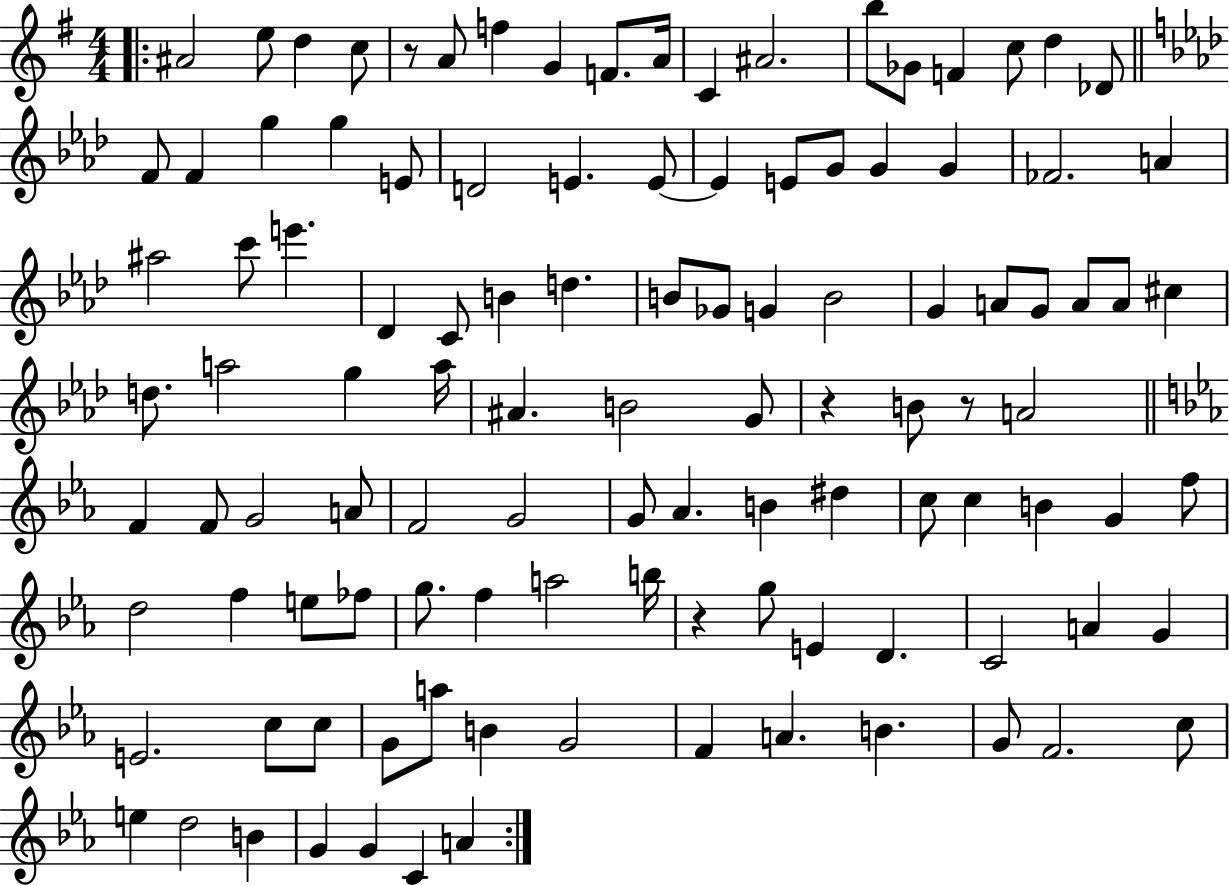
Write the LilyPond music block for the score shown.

{
  \clef treble
  \numericTimeSignature
  \time 4/4
  \key g \major
  \repeat volta 2 { \bar ".|:" ais'2 e''8 d''4 c''8 | r8 a'8 f''4 g'4 f'8. a'16 | c'4 ais'2. | b''8 ges'8 f'4 c''8 d''4 des'8 | \break \bar "||" \break \key aes \major f'8 f'4 g''4 g''4 e'8 | d'2 e'4. e'8~ | e'4 e'8 g'8 g'4 g'4 | fes'2. a'4 | \break ais''2 c'''8 e'''4. | des'4 c'8 b'4 d''4. | b'8 ges'8 g'4 b'2 | g'4 a'8 g'8 a'8 a'8 cis''4 | \break d''8. a''2 g''4 a''16 | ais'4. b'2 g'8 | r4 b'8 r8 a'2 | \bar "||" \break \key ees \major f'4 f'8 g'2 a'8 | f'2 g'2 | g'8 aes'4. b'4 dis''4 | c''8 c''4 b'4 g'4 f''8 | \break d''2 f''4 e''8 fes''8 | g''8. f''4 a''2 b''16 | r4 g''8 e'4 d'4. | c'2 a'4 g'4 | \break e'2. c''8 c''8 | g'8 a''8 b'4 g'2 | f'4 a'4. b'4. | g'8 f'2. c''8 | \break e''4 d''2 b'4 | g'4 g'4 c'4 a'4 | }
}